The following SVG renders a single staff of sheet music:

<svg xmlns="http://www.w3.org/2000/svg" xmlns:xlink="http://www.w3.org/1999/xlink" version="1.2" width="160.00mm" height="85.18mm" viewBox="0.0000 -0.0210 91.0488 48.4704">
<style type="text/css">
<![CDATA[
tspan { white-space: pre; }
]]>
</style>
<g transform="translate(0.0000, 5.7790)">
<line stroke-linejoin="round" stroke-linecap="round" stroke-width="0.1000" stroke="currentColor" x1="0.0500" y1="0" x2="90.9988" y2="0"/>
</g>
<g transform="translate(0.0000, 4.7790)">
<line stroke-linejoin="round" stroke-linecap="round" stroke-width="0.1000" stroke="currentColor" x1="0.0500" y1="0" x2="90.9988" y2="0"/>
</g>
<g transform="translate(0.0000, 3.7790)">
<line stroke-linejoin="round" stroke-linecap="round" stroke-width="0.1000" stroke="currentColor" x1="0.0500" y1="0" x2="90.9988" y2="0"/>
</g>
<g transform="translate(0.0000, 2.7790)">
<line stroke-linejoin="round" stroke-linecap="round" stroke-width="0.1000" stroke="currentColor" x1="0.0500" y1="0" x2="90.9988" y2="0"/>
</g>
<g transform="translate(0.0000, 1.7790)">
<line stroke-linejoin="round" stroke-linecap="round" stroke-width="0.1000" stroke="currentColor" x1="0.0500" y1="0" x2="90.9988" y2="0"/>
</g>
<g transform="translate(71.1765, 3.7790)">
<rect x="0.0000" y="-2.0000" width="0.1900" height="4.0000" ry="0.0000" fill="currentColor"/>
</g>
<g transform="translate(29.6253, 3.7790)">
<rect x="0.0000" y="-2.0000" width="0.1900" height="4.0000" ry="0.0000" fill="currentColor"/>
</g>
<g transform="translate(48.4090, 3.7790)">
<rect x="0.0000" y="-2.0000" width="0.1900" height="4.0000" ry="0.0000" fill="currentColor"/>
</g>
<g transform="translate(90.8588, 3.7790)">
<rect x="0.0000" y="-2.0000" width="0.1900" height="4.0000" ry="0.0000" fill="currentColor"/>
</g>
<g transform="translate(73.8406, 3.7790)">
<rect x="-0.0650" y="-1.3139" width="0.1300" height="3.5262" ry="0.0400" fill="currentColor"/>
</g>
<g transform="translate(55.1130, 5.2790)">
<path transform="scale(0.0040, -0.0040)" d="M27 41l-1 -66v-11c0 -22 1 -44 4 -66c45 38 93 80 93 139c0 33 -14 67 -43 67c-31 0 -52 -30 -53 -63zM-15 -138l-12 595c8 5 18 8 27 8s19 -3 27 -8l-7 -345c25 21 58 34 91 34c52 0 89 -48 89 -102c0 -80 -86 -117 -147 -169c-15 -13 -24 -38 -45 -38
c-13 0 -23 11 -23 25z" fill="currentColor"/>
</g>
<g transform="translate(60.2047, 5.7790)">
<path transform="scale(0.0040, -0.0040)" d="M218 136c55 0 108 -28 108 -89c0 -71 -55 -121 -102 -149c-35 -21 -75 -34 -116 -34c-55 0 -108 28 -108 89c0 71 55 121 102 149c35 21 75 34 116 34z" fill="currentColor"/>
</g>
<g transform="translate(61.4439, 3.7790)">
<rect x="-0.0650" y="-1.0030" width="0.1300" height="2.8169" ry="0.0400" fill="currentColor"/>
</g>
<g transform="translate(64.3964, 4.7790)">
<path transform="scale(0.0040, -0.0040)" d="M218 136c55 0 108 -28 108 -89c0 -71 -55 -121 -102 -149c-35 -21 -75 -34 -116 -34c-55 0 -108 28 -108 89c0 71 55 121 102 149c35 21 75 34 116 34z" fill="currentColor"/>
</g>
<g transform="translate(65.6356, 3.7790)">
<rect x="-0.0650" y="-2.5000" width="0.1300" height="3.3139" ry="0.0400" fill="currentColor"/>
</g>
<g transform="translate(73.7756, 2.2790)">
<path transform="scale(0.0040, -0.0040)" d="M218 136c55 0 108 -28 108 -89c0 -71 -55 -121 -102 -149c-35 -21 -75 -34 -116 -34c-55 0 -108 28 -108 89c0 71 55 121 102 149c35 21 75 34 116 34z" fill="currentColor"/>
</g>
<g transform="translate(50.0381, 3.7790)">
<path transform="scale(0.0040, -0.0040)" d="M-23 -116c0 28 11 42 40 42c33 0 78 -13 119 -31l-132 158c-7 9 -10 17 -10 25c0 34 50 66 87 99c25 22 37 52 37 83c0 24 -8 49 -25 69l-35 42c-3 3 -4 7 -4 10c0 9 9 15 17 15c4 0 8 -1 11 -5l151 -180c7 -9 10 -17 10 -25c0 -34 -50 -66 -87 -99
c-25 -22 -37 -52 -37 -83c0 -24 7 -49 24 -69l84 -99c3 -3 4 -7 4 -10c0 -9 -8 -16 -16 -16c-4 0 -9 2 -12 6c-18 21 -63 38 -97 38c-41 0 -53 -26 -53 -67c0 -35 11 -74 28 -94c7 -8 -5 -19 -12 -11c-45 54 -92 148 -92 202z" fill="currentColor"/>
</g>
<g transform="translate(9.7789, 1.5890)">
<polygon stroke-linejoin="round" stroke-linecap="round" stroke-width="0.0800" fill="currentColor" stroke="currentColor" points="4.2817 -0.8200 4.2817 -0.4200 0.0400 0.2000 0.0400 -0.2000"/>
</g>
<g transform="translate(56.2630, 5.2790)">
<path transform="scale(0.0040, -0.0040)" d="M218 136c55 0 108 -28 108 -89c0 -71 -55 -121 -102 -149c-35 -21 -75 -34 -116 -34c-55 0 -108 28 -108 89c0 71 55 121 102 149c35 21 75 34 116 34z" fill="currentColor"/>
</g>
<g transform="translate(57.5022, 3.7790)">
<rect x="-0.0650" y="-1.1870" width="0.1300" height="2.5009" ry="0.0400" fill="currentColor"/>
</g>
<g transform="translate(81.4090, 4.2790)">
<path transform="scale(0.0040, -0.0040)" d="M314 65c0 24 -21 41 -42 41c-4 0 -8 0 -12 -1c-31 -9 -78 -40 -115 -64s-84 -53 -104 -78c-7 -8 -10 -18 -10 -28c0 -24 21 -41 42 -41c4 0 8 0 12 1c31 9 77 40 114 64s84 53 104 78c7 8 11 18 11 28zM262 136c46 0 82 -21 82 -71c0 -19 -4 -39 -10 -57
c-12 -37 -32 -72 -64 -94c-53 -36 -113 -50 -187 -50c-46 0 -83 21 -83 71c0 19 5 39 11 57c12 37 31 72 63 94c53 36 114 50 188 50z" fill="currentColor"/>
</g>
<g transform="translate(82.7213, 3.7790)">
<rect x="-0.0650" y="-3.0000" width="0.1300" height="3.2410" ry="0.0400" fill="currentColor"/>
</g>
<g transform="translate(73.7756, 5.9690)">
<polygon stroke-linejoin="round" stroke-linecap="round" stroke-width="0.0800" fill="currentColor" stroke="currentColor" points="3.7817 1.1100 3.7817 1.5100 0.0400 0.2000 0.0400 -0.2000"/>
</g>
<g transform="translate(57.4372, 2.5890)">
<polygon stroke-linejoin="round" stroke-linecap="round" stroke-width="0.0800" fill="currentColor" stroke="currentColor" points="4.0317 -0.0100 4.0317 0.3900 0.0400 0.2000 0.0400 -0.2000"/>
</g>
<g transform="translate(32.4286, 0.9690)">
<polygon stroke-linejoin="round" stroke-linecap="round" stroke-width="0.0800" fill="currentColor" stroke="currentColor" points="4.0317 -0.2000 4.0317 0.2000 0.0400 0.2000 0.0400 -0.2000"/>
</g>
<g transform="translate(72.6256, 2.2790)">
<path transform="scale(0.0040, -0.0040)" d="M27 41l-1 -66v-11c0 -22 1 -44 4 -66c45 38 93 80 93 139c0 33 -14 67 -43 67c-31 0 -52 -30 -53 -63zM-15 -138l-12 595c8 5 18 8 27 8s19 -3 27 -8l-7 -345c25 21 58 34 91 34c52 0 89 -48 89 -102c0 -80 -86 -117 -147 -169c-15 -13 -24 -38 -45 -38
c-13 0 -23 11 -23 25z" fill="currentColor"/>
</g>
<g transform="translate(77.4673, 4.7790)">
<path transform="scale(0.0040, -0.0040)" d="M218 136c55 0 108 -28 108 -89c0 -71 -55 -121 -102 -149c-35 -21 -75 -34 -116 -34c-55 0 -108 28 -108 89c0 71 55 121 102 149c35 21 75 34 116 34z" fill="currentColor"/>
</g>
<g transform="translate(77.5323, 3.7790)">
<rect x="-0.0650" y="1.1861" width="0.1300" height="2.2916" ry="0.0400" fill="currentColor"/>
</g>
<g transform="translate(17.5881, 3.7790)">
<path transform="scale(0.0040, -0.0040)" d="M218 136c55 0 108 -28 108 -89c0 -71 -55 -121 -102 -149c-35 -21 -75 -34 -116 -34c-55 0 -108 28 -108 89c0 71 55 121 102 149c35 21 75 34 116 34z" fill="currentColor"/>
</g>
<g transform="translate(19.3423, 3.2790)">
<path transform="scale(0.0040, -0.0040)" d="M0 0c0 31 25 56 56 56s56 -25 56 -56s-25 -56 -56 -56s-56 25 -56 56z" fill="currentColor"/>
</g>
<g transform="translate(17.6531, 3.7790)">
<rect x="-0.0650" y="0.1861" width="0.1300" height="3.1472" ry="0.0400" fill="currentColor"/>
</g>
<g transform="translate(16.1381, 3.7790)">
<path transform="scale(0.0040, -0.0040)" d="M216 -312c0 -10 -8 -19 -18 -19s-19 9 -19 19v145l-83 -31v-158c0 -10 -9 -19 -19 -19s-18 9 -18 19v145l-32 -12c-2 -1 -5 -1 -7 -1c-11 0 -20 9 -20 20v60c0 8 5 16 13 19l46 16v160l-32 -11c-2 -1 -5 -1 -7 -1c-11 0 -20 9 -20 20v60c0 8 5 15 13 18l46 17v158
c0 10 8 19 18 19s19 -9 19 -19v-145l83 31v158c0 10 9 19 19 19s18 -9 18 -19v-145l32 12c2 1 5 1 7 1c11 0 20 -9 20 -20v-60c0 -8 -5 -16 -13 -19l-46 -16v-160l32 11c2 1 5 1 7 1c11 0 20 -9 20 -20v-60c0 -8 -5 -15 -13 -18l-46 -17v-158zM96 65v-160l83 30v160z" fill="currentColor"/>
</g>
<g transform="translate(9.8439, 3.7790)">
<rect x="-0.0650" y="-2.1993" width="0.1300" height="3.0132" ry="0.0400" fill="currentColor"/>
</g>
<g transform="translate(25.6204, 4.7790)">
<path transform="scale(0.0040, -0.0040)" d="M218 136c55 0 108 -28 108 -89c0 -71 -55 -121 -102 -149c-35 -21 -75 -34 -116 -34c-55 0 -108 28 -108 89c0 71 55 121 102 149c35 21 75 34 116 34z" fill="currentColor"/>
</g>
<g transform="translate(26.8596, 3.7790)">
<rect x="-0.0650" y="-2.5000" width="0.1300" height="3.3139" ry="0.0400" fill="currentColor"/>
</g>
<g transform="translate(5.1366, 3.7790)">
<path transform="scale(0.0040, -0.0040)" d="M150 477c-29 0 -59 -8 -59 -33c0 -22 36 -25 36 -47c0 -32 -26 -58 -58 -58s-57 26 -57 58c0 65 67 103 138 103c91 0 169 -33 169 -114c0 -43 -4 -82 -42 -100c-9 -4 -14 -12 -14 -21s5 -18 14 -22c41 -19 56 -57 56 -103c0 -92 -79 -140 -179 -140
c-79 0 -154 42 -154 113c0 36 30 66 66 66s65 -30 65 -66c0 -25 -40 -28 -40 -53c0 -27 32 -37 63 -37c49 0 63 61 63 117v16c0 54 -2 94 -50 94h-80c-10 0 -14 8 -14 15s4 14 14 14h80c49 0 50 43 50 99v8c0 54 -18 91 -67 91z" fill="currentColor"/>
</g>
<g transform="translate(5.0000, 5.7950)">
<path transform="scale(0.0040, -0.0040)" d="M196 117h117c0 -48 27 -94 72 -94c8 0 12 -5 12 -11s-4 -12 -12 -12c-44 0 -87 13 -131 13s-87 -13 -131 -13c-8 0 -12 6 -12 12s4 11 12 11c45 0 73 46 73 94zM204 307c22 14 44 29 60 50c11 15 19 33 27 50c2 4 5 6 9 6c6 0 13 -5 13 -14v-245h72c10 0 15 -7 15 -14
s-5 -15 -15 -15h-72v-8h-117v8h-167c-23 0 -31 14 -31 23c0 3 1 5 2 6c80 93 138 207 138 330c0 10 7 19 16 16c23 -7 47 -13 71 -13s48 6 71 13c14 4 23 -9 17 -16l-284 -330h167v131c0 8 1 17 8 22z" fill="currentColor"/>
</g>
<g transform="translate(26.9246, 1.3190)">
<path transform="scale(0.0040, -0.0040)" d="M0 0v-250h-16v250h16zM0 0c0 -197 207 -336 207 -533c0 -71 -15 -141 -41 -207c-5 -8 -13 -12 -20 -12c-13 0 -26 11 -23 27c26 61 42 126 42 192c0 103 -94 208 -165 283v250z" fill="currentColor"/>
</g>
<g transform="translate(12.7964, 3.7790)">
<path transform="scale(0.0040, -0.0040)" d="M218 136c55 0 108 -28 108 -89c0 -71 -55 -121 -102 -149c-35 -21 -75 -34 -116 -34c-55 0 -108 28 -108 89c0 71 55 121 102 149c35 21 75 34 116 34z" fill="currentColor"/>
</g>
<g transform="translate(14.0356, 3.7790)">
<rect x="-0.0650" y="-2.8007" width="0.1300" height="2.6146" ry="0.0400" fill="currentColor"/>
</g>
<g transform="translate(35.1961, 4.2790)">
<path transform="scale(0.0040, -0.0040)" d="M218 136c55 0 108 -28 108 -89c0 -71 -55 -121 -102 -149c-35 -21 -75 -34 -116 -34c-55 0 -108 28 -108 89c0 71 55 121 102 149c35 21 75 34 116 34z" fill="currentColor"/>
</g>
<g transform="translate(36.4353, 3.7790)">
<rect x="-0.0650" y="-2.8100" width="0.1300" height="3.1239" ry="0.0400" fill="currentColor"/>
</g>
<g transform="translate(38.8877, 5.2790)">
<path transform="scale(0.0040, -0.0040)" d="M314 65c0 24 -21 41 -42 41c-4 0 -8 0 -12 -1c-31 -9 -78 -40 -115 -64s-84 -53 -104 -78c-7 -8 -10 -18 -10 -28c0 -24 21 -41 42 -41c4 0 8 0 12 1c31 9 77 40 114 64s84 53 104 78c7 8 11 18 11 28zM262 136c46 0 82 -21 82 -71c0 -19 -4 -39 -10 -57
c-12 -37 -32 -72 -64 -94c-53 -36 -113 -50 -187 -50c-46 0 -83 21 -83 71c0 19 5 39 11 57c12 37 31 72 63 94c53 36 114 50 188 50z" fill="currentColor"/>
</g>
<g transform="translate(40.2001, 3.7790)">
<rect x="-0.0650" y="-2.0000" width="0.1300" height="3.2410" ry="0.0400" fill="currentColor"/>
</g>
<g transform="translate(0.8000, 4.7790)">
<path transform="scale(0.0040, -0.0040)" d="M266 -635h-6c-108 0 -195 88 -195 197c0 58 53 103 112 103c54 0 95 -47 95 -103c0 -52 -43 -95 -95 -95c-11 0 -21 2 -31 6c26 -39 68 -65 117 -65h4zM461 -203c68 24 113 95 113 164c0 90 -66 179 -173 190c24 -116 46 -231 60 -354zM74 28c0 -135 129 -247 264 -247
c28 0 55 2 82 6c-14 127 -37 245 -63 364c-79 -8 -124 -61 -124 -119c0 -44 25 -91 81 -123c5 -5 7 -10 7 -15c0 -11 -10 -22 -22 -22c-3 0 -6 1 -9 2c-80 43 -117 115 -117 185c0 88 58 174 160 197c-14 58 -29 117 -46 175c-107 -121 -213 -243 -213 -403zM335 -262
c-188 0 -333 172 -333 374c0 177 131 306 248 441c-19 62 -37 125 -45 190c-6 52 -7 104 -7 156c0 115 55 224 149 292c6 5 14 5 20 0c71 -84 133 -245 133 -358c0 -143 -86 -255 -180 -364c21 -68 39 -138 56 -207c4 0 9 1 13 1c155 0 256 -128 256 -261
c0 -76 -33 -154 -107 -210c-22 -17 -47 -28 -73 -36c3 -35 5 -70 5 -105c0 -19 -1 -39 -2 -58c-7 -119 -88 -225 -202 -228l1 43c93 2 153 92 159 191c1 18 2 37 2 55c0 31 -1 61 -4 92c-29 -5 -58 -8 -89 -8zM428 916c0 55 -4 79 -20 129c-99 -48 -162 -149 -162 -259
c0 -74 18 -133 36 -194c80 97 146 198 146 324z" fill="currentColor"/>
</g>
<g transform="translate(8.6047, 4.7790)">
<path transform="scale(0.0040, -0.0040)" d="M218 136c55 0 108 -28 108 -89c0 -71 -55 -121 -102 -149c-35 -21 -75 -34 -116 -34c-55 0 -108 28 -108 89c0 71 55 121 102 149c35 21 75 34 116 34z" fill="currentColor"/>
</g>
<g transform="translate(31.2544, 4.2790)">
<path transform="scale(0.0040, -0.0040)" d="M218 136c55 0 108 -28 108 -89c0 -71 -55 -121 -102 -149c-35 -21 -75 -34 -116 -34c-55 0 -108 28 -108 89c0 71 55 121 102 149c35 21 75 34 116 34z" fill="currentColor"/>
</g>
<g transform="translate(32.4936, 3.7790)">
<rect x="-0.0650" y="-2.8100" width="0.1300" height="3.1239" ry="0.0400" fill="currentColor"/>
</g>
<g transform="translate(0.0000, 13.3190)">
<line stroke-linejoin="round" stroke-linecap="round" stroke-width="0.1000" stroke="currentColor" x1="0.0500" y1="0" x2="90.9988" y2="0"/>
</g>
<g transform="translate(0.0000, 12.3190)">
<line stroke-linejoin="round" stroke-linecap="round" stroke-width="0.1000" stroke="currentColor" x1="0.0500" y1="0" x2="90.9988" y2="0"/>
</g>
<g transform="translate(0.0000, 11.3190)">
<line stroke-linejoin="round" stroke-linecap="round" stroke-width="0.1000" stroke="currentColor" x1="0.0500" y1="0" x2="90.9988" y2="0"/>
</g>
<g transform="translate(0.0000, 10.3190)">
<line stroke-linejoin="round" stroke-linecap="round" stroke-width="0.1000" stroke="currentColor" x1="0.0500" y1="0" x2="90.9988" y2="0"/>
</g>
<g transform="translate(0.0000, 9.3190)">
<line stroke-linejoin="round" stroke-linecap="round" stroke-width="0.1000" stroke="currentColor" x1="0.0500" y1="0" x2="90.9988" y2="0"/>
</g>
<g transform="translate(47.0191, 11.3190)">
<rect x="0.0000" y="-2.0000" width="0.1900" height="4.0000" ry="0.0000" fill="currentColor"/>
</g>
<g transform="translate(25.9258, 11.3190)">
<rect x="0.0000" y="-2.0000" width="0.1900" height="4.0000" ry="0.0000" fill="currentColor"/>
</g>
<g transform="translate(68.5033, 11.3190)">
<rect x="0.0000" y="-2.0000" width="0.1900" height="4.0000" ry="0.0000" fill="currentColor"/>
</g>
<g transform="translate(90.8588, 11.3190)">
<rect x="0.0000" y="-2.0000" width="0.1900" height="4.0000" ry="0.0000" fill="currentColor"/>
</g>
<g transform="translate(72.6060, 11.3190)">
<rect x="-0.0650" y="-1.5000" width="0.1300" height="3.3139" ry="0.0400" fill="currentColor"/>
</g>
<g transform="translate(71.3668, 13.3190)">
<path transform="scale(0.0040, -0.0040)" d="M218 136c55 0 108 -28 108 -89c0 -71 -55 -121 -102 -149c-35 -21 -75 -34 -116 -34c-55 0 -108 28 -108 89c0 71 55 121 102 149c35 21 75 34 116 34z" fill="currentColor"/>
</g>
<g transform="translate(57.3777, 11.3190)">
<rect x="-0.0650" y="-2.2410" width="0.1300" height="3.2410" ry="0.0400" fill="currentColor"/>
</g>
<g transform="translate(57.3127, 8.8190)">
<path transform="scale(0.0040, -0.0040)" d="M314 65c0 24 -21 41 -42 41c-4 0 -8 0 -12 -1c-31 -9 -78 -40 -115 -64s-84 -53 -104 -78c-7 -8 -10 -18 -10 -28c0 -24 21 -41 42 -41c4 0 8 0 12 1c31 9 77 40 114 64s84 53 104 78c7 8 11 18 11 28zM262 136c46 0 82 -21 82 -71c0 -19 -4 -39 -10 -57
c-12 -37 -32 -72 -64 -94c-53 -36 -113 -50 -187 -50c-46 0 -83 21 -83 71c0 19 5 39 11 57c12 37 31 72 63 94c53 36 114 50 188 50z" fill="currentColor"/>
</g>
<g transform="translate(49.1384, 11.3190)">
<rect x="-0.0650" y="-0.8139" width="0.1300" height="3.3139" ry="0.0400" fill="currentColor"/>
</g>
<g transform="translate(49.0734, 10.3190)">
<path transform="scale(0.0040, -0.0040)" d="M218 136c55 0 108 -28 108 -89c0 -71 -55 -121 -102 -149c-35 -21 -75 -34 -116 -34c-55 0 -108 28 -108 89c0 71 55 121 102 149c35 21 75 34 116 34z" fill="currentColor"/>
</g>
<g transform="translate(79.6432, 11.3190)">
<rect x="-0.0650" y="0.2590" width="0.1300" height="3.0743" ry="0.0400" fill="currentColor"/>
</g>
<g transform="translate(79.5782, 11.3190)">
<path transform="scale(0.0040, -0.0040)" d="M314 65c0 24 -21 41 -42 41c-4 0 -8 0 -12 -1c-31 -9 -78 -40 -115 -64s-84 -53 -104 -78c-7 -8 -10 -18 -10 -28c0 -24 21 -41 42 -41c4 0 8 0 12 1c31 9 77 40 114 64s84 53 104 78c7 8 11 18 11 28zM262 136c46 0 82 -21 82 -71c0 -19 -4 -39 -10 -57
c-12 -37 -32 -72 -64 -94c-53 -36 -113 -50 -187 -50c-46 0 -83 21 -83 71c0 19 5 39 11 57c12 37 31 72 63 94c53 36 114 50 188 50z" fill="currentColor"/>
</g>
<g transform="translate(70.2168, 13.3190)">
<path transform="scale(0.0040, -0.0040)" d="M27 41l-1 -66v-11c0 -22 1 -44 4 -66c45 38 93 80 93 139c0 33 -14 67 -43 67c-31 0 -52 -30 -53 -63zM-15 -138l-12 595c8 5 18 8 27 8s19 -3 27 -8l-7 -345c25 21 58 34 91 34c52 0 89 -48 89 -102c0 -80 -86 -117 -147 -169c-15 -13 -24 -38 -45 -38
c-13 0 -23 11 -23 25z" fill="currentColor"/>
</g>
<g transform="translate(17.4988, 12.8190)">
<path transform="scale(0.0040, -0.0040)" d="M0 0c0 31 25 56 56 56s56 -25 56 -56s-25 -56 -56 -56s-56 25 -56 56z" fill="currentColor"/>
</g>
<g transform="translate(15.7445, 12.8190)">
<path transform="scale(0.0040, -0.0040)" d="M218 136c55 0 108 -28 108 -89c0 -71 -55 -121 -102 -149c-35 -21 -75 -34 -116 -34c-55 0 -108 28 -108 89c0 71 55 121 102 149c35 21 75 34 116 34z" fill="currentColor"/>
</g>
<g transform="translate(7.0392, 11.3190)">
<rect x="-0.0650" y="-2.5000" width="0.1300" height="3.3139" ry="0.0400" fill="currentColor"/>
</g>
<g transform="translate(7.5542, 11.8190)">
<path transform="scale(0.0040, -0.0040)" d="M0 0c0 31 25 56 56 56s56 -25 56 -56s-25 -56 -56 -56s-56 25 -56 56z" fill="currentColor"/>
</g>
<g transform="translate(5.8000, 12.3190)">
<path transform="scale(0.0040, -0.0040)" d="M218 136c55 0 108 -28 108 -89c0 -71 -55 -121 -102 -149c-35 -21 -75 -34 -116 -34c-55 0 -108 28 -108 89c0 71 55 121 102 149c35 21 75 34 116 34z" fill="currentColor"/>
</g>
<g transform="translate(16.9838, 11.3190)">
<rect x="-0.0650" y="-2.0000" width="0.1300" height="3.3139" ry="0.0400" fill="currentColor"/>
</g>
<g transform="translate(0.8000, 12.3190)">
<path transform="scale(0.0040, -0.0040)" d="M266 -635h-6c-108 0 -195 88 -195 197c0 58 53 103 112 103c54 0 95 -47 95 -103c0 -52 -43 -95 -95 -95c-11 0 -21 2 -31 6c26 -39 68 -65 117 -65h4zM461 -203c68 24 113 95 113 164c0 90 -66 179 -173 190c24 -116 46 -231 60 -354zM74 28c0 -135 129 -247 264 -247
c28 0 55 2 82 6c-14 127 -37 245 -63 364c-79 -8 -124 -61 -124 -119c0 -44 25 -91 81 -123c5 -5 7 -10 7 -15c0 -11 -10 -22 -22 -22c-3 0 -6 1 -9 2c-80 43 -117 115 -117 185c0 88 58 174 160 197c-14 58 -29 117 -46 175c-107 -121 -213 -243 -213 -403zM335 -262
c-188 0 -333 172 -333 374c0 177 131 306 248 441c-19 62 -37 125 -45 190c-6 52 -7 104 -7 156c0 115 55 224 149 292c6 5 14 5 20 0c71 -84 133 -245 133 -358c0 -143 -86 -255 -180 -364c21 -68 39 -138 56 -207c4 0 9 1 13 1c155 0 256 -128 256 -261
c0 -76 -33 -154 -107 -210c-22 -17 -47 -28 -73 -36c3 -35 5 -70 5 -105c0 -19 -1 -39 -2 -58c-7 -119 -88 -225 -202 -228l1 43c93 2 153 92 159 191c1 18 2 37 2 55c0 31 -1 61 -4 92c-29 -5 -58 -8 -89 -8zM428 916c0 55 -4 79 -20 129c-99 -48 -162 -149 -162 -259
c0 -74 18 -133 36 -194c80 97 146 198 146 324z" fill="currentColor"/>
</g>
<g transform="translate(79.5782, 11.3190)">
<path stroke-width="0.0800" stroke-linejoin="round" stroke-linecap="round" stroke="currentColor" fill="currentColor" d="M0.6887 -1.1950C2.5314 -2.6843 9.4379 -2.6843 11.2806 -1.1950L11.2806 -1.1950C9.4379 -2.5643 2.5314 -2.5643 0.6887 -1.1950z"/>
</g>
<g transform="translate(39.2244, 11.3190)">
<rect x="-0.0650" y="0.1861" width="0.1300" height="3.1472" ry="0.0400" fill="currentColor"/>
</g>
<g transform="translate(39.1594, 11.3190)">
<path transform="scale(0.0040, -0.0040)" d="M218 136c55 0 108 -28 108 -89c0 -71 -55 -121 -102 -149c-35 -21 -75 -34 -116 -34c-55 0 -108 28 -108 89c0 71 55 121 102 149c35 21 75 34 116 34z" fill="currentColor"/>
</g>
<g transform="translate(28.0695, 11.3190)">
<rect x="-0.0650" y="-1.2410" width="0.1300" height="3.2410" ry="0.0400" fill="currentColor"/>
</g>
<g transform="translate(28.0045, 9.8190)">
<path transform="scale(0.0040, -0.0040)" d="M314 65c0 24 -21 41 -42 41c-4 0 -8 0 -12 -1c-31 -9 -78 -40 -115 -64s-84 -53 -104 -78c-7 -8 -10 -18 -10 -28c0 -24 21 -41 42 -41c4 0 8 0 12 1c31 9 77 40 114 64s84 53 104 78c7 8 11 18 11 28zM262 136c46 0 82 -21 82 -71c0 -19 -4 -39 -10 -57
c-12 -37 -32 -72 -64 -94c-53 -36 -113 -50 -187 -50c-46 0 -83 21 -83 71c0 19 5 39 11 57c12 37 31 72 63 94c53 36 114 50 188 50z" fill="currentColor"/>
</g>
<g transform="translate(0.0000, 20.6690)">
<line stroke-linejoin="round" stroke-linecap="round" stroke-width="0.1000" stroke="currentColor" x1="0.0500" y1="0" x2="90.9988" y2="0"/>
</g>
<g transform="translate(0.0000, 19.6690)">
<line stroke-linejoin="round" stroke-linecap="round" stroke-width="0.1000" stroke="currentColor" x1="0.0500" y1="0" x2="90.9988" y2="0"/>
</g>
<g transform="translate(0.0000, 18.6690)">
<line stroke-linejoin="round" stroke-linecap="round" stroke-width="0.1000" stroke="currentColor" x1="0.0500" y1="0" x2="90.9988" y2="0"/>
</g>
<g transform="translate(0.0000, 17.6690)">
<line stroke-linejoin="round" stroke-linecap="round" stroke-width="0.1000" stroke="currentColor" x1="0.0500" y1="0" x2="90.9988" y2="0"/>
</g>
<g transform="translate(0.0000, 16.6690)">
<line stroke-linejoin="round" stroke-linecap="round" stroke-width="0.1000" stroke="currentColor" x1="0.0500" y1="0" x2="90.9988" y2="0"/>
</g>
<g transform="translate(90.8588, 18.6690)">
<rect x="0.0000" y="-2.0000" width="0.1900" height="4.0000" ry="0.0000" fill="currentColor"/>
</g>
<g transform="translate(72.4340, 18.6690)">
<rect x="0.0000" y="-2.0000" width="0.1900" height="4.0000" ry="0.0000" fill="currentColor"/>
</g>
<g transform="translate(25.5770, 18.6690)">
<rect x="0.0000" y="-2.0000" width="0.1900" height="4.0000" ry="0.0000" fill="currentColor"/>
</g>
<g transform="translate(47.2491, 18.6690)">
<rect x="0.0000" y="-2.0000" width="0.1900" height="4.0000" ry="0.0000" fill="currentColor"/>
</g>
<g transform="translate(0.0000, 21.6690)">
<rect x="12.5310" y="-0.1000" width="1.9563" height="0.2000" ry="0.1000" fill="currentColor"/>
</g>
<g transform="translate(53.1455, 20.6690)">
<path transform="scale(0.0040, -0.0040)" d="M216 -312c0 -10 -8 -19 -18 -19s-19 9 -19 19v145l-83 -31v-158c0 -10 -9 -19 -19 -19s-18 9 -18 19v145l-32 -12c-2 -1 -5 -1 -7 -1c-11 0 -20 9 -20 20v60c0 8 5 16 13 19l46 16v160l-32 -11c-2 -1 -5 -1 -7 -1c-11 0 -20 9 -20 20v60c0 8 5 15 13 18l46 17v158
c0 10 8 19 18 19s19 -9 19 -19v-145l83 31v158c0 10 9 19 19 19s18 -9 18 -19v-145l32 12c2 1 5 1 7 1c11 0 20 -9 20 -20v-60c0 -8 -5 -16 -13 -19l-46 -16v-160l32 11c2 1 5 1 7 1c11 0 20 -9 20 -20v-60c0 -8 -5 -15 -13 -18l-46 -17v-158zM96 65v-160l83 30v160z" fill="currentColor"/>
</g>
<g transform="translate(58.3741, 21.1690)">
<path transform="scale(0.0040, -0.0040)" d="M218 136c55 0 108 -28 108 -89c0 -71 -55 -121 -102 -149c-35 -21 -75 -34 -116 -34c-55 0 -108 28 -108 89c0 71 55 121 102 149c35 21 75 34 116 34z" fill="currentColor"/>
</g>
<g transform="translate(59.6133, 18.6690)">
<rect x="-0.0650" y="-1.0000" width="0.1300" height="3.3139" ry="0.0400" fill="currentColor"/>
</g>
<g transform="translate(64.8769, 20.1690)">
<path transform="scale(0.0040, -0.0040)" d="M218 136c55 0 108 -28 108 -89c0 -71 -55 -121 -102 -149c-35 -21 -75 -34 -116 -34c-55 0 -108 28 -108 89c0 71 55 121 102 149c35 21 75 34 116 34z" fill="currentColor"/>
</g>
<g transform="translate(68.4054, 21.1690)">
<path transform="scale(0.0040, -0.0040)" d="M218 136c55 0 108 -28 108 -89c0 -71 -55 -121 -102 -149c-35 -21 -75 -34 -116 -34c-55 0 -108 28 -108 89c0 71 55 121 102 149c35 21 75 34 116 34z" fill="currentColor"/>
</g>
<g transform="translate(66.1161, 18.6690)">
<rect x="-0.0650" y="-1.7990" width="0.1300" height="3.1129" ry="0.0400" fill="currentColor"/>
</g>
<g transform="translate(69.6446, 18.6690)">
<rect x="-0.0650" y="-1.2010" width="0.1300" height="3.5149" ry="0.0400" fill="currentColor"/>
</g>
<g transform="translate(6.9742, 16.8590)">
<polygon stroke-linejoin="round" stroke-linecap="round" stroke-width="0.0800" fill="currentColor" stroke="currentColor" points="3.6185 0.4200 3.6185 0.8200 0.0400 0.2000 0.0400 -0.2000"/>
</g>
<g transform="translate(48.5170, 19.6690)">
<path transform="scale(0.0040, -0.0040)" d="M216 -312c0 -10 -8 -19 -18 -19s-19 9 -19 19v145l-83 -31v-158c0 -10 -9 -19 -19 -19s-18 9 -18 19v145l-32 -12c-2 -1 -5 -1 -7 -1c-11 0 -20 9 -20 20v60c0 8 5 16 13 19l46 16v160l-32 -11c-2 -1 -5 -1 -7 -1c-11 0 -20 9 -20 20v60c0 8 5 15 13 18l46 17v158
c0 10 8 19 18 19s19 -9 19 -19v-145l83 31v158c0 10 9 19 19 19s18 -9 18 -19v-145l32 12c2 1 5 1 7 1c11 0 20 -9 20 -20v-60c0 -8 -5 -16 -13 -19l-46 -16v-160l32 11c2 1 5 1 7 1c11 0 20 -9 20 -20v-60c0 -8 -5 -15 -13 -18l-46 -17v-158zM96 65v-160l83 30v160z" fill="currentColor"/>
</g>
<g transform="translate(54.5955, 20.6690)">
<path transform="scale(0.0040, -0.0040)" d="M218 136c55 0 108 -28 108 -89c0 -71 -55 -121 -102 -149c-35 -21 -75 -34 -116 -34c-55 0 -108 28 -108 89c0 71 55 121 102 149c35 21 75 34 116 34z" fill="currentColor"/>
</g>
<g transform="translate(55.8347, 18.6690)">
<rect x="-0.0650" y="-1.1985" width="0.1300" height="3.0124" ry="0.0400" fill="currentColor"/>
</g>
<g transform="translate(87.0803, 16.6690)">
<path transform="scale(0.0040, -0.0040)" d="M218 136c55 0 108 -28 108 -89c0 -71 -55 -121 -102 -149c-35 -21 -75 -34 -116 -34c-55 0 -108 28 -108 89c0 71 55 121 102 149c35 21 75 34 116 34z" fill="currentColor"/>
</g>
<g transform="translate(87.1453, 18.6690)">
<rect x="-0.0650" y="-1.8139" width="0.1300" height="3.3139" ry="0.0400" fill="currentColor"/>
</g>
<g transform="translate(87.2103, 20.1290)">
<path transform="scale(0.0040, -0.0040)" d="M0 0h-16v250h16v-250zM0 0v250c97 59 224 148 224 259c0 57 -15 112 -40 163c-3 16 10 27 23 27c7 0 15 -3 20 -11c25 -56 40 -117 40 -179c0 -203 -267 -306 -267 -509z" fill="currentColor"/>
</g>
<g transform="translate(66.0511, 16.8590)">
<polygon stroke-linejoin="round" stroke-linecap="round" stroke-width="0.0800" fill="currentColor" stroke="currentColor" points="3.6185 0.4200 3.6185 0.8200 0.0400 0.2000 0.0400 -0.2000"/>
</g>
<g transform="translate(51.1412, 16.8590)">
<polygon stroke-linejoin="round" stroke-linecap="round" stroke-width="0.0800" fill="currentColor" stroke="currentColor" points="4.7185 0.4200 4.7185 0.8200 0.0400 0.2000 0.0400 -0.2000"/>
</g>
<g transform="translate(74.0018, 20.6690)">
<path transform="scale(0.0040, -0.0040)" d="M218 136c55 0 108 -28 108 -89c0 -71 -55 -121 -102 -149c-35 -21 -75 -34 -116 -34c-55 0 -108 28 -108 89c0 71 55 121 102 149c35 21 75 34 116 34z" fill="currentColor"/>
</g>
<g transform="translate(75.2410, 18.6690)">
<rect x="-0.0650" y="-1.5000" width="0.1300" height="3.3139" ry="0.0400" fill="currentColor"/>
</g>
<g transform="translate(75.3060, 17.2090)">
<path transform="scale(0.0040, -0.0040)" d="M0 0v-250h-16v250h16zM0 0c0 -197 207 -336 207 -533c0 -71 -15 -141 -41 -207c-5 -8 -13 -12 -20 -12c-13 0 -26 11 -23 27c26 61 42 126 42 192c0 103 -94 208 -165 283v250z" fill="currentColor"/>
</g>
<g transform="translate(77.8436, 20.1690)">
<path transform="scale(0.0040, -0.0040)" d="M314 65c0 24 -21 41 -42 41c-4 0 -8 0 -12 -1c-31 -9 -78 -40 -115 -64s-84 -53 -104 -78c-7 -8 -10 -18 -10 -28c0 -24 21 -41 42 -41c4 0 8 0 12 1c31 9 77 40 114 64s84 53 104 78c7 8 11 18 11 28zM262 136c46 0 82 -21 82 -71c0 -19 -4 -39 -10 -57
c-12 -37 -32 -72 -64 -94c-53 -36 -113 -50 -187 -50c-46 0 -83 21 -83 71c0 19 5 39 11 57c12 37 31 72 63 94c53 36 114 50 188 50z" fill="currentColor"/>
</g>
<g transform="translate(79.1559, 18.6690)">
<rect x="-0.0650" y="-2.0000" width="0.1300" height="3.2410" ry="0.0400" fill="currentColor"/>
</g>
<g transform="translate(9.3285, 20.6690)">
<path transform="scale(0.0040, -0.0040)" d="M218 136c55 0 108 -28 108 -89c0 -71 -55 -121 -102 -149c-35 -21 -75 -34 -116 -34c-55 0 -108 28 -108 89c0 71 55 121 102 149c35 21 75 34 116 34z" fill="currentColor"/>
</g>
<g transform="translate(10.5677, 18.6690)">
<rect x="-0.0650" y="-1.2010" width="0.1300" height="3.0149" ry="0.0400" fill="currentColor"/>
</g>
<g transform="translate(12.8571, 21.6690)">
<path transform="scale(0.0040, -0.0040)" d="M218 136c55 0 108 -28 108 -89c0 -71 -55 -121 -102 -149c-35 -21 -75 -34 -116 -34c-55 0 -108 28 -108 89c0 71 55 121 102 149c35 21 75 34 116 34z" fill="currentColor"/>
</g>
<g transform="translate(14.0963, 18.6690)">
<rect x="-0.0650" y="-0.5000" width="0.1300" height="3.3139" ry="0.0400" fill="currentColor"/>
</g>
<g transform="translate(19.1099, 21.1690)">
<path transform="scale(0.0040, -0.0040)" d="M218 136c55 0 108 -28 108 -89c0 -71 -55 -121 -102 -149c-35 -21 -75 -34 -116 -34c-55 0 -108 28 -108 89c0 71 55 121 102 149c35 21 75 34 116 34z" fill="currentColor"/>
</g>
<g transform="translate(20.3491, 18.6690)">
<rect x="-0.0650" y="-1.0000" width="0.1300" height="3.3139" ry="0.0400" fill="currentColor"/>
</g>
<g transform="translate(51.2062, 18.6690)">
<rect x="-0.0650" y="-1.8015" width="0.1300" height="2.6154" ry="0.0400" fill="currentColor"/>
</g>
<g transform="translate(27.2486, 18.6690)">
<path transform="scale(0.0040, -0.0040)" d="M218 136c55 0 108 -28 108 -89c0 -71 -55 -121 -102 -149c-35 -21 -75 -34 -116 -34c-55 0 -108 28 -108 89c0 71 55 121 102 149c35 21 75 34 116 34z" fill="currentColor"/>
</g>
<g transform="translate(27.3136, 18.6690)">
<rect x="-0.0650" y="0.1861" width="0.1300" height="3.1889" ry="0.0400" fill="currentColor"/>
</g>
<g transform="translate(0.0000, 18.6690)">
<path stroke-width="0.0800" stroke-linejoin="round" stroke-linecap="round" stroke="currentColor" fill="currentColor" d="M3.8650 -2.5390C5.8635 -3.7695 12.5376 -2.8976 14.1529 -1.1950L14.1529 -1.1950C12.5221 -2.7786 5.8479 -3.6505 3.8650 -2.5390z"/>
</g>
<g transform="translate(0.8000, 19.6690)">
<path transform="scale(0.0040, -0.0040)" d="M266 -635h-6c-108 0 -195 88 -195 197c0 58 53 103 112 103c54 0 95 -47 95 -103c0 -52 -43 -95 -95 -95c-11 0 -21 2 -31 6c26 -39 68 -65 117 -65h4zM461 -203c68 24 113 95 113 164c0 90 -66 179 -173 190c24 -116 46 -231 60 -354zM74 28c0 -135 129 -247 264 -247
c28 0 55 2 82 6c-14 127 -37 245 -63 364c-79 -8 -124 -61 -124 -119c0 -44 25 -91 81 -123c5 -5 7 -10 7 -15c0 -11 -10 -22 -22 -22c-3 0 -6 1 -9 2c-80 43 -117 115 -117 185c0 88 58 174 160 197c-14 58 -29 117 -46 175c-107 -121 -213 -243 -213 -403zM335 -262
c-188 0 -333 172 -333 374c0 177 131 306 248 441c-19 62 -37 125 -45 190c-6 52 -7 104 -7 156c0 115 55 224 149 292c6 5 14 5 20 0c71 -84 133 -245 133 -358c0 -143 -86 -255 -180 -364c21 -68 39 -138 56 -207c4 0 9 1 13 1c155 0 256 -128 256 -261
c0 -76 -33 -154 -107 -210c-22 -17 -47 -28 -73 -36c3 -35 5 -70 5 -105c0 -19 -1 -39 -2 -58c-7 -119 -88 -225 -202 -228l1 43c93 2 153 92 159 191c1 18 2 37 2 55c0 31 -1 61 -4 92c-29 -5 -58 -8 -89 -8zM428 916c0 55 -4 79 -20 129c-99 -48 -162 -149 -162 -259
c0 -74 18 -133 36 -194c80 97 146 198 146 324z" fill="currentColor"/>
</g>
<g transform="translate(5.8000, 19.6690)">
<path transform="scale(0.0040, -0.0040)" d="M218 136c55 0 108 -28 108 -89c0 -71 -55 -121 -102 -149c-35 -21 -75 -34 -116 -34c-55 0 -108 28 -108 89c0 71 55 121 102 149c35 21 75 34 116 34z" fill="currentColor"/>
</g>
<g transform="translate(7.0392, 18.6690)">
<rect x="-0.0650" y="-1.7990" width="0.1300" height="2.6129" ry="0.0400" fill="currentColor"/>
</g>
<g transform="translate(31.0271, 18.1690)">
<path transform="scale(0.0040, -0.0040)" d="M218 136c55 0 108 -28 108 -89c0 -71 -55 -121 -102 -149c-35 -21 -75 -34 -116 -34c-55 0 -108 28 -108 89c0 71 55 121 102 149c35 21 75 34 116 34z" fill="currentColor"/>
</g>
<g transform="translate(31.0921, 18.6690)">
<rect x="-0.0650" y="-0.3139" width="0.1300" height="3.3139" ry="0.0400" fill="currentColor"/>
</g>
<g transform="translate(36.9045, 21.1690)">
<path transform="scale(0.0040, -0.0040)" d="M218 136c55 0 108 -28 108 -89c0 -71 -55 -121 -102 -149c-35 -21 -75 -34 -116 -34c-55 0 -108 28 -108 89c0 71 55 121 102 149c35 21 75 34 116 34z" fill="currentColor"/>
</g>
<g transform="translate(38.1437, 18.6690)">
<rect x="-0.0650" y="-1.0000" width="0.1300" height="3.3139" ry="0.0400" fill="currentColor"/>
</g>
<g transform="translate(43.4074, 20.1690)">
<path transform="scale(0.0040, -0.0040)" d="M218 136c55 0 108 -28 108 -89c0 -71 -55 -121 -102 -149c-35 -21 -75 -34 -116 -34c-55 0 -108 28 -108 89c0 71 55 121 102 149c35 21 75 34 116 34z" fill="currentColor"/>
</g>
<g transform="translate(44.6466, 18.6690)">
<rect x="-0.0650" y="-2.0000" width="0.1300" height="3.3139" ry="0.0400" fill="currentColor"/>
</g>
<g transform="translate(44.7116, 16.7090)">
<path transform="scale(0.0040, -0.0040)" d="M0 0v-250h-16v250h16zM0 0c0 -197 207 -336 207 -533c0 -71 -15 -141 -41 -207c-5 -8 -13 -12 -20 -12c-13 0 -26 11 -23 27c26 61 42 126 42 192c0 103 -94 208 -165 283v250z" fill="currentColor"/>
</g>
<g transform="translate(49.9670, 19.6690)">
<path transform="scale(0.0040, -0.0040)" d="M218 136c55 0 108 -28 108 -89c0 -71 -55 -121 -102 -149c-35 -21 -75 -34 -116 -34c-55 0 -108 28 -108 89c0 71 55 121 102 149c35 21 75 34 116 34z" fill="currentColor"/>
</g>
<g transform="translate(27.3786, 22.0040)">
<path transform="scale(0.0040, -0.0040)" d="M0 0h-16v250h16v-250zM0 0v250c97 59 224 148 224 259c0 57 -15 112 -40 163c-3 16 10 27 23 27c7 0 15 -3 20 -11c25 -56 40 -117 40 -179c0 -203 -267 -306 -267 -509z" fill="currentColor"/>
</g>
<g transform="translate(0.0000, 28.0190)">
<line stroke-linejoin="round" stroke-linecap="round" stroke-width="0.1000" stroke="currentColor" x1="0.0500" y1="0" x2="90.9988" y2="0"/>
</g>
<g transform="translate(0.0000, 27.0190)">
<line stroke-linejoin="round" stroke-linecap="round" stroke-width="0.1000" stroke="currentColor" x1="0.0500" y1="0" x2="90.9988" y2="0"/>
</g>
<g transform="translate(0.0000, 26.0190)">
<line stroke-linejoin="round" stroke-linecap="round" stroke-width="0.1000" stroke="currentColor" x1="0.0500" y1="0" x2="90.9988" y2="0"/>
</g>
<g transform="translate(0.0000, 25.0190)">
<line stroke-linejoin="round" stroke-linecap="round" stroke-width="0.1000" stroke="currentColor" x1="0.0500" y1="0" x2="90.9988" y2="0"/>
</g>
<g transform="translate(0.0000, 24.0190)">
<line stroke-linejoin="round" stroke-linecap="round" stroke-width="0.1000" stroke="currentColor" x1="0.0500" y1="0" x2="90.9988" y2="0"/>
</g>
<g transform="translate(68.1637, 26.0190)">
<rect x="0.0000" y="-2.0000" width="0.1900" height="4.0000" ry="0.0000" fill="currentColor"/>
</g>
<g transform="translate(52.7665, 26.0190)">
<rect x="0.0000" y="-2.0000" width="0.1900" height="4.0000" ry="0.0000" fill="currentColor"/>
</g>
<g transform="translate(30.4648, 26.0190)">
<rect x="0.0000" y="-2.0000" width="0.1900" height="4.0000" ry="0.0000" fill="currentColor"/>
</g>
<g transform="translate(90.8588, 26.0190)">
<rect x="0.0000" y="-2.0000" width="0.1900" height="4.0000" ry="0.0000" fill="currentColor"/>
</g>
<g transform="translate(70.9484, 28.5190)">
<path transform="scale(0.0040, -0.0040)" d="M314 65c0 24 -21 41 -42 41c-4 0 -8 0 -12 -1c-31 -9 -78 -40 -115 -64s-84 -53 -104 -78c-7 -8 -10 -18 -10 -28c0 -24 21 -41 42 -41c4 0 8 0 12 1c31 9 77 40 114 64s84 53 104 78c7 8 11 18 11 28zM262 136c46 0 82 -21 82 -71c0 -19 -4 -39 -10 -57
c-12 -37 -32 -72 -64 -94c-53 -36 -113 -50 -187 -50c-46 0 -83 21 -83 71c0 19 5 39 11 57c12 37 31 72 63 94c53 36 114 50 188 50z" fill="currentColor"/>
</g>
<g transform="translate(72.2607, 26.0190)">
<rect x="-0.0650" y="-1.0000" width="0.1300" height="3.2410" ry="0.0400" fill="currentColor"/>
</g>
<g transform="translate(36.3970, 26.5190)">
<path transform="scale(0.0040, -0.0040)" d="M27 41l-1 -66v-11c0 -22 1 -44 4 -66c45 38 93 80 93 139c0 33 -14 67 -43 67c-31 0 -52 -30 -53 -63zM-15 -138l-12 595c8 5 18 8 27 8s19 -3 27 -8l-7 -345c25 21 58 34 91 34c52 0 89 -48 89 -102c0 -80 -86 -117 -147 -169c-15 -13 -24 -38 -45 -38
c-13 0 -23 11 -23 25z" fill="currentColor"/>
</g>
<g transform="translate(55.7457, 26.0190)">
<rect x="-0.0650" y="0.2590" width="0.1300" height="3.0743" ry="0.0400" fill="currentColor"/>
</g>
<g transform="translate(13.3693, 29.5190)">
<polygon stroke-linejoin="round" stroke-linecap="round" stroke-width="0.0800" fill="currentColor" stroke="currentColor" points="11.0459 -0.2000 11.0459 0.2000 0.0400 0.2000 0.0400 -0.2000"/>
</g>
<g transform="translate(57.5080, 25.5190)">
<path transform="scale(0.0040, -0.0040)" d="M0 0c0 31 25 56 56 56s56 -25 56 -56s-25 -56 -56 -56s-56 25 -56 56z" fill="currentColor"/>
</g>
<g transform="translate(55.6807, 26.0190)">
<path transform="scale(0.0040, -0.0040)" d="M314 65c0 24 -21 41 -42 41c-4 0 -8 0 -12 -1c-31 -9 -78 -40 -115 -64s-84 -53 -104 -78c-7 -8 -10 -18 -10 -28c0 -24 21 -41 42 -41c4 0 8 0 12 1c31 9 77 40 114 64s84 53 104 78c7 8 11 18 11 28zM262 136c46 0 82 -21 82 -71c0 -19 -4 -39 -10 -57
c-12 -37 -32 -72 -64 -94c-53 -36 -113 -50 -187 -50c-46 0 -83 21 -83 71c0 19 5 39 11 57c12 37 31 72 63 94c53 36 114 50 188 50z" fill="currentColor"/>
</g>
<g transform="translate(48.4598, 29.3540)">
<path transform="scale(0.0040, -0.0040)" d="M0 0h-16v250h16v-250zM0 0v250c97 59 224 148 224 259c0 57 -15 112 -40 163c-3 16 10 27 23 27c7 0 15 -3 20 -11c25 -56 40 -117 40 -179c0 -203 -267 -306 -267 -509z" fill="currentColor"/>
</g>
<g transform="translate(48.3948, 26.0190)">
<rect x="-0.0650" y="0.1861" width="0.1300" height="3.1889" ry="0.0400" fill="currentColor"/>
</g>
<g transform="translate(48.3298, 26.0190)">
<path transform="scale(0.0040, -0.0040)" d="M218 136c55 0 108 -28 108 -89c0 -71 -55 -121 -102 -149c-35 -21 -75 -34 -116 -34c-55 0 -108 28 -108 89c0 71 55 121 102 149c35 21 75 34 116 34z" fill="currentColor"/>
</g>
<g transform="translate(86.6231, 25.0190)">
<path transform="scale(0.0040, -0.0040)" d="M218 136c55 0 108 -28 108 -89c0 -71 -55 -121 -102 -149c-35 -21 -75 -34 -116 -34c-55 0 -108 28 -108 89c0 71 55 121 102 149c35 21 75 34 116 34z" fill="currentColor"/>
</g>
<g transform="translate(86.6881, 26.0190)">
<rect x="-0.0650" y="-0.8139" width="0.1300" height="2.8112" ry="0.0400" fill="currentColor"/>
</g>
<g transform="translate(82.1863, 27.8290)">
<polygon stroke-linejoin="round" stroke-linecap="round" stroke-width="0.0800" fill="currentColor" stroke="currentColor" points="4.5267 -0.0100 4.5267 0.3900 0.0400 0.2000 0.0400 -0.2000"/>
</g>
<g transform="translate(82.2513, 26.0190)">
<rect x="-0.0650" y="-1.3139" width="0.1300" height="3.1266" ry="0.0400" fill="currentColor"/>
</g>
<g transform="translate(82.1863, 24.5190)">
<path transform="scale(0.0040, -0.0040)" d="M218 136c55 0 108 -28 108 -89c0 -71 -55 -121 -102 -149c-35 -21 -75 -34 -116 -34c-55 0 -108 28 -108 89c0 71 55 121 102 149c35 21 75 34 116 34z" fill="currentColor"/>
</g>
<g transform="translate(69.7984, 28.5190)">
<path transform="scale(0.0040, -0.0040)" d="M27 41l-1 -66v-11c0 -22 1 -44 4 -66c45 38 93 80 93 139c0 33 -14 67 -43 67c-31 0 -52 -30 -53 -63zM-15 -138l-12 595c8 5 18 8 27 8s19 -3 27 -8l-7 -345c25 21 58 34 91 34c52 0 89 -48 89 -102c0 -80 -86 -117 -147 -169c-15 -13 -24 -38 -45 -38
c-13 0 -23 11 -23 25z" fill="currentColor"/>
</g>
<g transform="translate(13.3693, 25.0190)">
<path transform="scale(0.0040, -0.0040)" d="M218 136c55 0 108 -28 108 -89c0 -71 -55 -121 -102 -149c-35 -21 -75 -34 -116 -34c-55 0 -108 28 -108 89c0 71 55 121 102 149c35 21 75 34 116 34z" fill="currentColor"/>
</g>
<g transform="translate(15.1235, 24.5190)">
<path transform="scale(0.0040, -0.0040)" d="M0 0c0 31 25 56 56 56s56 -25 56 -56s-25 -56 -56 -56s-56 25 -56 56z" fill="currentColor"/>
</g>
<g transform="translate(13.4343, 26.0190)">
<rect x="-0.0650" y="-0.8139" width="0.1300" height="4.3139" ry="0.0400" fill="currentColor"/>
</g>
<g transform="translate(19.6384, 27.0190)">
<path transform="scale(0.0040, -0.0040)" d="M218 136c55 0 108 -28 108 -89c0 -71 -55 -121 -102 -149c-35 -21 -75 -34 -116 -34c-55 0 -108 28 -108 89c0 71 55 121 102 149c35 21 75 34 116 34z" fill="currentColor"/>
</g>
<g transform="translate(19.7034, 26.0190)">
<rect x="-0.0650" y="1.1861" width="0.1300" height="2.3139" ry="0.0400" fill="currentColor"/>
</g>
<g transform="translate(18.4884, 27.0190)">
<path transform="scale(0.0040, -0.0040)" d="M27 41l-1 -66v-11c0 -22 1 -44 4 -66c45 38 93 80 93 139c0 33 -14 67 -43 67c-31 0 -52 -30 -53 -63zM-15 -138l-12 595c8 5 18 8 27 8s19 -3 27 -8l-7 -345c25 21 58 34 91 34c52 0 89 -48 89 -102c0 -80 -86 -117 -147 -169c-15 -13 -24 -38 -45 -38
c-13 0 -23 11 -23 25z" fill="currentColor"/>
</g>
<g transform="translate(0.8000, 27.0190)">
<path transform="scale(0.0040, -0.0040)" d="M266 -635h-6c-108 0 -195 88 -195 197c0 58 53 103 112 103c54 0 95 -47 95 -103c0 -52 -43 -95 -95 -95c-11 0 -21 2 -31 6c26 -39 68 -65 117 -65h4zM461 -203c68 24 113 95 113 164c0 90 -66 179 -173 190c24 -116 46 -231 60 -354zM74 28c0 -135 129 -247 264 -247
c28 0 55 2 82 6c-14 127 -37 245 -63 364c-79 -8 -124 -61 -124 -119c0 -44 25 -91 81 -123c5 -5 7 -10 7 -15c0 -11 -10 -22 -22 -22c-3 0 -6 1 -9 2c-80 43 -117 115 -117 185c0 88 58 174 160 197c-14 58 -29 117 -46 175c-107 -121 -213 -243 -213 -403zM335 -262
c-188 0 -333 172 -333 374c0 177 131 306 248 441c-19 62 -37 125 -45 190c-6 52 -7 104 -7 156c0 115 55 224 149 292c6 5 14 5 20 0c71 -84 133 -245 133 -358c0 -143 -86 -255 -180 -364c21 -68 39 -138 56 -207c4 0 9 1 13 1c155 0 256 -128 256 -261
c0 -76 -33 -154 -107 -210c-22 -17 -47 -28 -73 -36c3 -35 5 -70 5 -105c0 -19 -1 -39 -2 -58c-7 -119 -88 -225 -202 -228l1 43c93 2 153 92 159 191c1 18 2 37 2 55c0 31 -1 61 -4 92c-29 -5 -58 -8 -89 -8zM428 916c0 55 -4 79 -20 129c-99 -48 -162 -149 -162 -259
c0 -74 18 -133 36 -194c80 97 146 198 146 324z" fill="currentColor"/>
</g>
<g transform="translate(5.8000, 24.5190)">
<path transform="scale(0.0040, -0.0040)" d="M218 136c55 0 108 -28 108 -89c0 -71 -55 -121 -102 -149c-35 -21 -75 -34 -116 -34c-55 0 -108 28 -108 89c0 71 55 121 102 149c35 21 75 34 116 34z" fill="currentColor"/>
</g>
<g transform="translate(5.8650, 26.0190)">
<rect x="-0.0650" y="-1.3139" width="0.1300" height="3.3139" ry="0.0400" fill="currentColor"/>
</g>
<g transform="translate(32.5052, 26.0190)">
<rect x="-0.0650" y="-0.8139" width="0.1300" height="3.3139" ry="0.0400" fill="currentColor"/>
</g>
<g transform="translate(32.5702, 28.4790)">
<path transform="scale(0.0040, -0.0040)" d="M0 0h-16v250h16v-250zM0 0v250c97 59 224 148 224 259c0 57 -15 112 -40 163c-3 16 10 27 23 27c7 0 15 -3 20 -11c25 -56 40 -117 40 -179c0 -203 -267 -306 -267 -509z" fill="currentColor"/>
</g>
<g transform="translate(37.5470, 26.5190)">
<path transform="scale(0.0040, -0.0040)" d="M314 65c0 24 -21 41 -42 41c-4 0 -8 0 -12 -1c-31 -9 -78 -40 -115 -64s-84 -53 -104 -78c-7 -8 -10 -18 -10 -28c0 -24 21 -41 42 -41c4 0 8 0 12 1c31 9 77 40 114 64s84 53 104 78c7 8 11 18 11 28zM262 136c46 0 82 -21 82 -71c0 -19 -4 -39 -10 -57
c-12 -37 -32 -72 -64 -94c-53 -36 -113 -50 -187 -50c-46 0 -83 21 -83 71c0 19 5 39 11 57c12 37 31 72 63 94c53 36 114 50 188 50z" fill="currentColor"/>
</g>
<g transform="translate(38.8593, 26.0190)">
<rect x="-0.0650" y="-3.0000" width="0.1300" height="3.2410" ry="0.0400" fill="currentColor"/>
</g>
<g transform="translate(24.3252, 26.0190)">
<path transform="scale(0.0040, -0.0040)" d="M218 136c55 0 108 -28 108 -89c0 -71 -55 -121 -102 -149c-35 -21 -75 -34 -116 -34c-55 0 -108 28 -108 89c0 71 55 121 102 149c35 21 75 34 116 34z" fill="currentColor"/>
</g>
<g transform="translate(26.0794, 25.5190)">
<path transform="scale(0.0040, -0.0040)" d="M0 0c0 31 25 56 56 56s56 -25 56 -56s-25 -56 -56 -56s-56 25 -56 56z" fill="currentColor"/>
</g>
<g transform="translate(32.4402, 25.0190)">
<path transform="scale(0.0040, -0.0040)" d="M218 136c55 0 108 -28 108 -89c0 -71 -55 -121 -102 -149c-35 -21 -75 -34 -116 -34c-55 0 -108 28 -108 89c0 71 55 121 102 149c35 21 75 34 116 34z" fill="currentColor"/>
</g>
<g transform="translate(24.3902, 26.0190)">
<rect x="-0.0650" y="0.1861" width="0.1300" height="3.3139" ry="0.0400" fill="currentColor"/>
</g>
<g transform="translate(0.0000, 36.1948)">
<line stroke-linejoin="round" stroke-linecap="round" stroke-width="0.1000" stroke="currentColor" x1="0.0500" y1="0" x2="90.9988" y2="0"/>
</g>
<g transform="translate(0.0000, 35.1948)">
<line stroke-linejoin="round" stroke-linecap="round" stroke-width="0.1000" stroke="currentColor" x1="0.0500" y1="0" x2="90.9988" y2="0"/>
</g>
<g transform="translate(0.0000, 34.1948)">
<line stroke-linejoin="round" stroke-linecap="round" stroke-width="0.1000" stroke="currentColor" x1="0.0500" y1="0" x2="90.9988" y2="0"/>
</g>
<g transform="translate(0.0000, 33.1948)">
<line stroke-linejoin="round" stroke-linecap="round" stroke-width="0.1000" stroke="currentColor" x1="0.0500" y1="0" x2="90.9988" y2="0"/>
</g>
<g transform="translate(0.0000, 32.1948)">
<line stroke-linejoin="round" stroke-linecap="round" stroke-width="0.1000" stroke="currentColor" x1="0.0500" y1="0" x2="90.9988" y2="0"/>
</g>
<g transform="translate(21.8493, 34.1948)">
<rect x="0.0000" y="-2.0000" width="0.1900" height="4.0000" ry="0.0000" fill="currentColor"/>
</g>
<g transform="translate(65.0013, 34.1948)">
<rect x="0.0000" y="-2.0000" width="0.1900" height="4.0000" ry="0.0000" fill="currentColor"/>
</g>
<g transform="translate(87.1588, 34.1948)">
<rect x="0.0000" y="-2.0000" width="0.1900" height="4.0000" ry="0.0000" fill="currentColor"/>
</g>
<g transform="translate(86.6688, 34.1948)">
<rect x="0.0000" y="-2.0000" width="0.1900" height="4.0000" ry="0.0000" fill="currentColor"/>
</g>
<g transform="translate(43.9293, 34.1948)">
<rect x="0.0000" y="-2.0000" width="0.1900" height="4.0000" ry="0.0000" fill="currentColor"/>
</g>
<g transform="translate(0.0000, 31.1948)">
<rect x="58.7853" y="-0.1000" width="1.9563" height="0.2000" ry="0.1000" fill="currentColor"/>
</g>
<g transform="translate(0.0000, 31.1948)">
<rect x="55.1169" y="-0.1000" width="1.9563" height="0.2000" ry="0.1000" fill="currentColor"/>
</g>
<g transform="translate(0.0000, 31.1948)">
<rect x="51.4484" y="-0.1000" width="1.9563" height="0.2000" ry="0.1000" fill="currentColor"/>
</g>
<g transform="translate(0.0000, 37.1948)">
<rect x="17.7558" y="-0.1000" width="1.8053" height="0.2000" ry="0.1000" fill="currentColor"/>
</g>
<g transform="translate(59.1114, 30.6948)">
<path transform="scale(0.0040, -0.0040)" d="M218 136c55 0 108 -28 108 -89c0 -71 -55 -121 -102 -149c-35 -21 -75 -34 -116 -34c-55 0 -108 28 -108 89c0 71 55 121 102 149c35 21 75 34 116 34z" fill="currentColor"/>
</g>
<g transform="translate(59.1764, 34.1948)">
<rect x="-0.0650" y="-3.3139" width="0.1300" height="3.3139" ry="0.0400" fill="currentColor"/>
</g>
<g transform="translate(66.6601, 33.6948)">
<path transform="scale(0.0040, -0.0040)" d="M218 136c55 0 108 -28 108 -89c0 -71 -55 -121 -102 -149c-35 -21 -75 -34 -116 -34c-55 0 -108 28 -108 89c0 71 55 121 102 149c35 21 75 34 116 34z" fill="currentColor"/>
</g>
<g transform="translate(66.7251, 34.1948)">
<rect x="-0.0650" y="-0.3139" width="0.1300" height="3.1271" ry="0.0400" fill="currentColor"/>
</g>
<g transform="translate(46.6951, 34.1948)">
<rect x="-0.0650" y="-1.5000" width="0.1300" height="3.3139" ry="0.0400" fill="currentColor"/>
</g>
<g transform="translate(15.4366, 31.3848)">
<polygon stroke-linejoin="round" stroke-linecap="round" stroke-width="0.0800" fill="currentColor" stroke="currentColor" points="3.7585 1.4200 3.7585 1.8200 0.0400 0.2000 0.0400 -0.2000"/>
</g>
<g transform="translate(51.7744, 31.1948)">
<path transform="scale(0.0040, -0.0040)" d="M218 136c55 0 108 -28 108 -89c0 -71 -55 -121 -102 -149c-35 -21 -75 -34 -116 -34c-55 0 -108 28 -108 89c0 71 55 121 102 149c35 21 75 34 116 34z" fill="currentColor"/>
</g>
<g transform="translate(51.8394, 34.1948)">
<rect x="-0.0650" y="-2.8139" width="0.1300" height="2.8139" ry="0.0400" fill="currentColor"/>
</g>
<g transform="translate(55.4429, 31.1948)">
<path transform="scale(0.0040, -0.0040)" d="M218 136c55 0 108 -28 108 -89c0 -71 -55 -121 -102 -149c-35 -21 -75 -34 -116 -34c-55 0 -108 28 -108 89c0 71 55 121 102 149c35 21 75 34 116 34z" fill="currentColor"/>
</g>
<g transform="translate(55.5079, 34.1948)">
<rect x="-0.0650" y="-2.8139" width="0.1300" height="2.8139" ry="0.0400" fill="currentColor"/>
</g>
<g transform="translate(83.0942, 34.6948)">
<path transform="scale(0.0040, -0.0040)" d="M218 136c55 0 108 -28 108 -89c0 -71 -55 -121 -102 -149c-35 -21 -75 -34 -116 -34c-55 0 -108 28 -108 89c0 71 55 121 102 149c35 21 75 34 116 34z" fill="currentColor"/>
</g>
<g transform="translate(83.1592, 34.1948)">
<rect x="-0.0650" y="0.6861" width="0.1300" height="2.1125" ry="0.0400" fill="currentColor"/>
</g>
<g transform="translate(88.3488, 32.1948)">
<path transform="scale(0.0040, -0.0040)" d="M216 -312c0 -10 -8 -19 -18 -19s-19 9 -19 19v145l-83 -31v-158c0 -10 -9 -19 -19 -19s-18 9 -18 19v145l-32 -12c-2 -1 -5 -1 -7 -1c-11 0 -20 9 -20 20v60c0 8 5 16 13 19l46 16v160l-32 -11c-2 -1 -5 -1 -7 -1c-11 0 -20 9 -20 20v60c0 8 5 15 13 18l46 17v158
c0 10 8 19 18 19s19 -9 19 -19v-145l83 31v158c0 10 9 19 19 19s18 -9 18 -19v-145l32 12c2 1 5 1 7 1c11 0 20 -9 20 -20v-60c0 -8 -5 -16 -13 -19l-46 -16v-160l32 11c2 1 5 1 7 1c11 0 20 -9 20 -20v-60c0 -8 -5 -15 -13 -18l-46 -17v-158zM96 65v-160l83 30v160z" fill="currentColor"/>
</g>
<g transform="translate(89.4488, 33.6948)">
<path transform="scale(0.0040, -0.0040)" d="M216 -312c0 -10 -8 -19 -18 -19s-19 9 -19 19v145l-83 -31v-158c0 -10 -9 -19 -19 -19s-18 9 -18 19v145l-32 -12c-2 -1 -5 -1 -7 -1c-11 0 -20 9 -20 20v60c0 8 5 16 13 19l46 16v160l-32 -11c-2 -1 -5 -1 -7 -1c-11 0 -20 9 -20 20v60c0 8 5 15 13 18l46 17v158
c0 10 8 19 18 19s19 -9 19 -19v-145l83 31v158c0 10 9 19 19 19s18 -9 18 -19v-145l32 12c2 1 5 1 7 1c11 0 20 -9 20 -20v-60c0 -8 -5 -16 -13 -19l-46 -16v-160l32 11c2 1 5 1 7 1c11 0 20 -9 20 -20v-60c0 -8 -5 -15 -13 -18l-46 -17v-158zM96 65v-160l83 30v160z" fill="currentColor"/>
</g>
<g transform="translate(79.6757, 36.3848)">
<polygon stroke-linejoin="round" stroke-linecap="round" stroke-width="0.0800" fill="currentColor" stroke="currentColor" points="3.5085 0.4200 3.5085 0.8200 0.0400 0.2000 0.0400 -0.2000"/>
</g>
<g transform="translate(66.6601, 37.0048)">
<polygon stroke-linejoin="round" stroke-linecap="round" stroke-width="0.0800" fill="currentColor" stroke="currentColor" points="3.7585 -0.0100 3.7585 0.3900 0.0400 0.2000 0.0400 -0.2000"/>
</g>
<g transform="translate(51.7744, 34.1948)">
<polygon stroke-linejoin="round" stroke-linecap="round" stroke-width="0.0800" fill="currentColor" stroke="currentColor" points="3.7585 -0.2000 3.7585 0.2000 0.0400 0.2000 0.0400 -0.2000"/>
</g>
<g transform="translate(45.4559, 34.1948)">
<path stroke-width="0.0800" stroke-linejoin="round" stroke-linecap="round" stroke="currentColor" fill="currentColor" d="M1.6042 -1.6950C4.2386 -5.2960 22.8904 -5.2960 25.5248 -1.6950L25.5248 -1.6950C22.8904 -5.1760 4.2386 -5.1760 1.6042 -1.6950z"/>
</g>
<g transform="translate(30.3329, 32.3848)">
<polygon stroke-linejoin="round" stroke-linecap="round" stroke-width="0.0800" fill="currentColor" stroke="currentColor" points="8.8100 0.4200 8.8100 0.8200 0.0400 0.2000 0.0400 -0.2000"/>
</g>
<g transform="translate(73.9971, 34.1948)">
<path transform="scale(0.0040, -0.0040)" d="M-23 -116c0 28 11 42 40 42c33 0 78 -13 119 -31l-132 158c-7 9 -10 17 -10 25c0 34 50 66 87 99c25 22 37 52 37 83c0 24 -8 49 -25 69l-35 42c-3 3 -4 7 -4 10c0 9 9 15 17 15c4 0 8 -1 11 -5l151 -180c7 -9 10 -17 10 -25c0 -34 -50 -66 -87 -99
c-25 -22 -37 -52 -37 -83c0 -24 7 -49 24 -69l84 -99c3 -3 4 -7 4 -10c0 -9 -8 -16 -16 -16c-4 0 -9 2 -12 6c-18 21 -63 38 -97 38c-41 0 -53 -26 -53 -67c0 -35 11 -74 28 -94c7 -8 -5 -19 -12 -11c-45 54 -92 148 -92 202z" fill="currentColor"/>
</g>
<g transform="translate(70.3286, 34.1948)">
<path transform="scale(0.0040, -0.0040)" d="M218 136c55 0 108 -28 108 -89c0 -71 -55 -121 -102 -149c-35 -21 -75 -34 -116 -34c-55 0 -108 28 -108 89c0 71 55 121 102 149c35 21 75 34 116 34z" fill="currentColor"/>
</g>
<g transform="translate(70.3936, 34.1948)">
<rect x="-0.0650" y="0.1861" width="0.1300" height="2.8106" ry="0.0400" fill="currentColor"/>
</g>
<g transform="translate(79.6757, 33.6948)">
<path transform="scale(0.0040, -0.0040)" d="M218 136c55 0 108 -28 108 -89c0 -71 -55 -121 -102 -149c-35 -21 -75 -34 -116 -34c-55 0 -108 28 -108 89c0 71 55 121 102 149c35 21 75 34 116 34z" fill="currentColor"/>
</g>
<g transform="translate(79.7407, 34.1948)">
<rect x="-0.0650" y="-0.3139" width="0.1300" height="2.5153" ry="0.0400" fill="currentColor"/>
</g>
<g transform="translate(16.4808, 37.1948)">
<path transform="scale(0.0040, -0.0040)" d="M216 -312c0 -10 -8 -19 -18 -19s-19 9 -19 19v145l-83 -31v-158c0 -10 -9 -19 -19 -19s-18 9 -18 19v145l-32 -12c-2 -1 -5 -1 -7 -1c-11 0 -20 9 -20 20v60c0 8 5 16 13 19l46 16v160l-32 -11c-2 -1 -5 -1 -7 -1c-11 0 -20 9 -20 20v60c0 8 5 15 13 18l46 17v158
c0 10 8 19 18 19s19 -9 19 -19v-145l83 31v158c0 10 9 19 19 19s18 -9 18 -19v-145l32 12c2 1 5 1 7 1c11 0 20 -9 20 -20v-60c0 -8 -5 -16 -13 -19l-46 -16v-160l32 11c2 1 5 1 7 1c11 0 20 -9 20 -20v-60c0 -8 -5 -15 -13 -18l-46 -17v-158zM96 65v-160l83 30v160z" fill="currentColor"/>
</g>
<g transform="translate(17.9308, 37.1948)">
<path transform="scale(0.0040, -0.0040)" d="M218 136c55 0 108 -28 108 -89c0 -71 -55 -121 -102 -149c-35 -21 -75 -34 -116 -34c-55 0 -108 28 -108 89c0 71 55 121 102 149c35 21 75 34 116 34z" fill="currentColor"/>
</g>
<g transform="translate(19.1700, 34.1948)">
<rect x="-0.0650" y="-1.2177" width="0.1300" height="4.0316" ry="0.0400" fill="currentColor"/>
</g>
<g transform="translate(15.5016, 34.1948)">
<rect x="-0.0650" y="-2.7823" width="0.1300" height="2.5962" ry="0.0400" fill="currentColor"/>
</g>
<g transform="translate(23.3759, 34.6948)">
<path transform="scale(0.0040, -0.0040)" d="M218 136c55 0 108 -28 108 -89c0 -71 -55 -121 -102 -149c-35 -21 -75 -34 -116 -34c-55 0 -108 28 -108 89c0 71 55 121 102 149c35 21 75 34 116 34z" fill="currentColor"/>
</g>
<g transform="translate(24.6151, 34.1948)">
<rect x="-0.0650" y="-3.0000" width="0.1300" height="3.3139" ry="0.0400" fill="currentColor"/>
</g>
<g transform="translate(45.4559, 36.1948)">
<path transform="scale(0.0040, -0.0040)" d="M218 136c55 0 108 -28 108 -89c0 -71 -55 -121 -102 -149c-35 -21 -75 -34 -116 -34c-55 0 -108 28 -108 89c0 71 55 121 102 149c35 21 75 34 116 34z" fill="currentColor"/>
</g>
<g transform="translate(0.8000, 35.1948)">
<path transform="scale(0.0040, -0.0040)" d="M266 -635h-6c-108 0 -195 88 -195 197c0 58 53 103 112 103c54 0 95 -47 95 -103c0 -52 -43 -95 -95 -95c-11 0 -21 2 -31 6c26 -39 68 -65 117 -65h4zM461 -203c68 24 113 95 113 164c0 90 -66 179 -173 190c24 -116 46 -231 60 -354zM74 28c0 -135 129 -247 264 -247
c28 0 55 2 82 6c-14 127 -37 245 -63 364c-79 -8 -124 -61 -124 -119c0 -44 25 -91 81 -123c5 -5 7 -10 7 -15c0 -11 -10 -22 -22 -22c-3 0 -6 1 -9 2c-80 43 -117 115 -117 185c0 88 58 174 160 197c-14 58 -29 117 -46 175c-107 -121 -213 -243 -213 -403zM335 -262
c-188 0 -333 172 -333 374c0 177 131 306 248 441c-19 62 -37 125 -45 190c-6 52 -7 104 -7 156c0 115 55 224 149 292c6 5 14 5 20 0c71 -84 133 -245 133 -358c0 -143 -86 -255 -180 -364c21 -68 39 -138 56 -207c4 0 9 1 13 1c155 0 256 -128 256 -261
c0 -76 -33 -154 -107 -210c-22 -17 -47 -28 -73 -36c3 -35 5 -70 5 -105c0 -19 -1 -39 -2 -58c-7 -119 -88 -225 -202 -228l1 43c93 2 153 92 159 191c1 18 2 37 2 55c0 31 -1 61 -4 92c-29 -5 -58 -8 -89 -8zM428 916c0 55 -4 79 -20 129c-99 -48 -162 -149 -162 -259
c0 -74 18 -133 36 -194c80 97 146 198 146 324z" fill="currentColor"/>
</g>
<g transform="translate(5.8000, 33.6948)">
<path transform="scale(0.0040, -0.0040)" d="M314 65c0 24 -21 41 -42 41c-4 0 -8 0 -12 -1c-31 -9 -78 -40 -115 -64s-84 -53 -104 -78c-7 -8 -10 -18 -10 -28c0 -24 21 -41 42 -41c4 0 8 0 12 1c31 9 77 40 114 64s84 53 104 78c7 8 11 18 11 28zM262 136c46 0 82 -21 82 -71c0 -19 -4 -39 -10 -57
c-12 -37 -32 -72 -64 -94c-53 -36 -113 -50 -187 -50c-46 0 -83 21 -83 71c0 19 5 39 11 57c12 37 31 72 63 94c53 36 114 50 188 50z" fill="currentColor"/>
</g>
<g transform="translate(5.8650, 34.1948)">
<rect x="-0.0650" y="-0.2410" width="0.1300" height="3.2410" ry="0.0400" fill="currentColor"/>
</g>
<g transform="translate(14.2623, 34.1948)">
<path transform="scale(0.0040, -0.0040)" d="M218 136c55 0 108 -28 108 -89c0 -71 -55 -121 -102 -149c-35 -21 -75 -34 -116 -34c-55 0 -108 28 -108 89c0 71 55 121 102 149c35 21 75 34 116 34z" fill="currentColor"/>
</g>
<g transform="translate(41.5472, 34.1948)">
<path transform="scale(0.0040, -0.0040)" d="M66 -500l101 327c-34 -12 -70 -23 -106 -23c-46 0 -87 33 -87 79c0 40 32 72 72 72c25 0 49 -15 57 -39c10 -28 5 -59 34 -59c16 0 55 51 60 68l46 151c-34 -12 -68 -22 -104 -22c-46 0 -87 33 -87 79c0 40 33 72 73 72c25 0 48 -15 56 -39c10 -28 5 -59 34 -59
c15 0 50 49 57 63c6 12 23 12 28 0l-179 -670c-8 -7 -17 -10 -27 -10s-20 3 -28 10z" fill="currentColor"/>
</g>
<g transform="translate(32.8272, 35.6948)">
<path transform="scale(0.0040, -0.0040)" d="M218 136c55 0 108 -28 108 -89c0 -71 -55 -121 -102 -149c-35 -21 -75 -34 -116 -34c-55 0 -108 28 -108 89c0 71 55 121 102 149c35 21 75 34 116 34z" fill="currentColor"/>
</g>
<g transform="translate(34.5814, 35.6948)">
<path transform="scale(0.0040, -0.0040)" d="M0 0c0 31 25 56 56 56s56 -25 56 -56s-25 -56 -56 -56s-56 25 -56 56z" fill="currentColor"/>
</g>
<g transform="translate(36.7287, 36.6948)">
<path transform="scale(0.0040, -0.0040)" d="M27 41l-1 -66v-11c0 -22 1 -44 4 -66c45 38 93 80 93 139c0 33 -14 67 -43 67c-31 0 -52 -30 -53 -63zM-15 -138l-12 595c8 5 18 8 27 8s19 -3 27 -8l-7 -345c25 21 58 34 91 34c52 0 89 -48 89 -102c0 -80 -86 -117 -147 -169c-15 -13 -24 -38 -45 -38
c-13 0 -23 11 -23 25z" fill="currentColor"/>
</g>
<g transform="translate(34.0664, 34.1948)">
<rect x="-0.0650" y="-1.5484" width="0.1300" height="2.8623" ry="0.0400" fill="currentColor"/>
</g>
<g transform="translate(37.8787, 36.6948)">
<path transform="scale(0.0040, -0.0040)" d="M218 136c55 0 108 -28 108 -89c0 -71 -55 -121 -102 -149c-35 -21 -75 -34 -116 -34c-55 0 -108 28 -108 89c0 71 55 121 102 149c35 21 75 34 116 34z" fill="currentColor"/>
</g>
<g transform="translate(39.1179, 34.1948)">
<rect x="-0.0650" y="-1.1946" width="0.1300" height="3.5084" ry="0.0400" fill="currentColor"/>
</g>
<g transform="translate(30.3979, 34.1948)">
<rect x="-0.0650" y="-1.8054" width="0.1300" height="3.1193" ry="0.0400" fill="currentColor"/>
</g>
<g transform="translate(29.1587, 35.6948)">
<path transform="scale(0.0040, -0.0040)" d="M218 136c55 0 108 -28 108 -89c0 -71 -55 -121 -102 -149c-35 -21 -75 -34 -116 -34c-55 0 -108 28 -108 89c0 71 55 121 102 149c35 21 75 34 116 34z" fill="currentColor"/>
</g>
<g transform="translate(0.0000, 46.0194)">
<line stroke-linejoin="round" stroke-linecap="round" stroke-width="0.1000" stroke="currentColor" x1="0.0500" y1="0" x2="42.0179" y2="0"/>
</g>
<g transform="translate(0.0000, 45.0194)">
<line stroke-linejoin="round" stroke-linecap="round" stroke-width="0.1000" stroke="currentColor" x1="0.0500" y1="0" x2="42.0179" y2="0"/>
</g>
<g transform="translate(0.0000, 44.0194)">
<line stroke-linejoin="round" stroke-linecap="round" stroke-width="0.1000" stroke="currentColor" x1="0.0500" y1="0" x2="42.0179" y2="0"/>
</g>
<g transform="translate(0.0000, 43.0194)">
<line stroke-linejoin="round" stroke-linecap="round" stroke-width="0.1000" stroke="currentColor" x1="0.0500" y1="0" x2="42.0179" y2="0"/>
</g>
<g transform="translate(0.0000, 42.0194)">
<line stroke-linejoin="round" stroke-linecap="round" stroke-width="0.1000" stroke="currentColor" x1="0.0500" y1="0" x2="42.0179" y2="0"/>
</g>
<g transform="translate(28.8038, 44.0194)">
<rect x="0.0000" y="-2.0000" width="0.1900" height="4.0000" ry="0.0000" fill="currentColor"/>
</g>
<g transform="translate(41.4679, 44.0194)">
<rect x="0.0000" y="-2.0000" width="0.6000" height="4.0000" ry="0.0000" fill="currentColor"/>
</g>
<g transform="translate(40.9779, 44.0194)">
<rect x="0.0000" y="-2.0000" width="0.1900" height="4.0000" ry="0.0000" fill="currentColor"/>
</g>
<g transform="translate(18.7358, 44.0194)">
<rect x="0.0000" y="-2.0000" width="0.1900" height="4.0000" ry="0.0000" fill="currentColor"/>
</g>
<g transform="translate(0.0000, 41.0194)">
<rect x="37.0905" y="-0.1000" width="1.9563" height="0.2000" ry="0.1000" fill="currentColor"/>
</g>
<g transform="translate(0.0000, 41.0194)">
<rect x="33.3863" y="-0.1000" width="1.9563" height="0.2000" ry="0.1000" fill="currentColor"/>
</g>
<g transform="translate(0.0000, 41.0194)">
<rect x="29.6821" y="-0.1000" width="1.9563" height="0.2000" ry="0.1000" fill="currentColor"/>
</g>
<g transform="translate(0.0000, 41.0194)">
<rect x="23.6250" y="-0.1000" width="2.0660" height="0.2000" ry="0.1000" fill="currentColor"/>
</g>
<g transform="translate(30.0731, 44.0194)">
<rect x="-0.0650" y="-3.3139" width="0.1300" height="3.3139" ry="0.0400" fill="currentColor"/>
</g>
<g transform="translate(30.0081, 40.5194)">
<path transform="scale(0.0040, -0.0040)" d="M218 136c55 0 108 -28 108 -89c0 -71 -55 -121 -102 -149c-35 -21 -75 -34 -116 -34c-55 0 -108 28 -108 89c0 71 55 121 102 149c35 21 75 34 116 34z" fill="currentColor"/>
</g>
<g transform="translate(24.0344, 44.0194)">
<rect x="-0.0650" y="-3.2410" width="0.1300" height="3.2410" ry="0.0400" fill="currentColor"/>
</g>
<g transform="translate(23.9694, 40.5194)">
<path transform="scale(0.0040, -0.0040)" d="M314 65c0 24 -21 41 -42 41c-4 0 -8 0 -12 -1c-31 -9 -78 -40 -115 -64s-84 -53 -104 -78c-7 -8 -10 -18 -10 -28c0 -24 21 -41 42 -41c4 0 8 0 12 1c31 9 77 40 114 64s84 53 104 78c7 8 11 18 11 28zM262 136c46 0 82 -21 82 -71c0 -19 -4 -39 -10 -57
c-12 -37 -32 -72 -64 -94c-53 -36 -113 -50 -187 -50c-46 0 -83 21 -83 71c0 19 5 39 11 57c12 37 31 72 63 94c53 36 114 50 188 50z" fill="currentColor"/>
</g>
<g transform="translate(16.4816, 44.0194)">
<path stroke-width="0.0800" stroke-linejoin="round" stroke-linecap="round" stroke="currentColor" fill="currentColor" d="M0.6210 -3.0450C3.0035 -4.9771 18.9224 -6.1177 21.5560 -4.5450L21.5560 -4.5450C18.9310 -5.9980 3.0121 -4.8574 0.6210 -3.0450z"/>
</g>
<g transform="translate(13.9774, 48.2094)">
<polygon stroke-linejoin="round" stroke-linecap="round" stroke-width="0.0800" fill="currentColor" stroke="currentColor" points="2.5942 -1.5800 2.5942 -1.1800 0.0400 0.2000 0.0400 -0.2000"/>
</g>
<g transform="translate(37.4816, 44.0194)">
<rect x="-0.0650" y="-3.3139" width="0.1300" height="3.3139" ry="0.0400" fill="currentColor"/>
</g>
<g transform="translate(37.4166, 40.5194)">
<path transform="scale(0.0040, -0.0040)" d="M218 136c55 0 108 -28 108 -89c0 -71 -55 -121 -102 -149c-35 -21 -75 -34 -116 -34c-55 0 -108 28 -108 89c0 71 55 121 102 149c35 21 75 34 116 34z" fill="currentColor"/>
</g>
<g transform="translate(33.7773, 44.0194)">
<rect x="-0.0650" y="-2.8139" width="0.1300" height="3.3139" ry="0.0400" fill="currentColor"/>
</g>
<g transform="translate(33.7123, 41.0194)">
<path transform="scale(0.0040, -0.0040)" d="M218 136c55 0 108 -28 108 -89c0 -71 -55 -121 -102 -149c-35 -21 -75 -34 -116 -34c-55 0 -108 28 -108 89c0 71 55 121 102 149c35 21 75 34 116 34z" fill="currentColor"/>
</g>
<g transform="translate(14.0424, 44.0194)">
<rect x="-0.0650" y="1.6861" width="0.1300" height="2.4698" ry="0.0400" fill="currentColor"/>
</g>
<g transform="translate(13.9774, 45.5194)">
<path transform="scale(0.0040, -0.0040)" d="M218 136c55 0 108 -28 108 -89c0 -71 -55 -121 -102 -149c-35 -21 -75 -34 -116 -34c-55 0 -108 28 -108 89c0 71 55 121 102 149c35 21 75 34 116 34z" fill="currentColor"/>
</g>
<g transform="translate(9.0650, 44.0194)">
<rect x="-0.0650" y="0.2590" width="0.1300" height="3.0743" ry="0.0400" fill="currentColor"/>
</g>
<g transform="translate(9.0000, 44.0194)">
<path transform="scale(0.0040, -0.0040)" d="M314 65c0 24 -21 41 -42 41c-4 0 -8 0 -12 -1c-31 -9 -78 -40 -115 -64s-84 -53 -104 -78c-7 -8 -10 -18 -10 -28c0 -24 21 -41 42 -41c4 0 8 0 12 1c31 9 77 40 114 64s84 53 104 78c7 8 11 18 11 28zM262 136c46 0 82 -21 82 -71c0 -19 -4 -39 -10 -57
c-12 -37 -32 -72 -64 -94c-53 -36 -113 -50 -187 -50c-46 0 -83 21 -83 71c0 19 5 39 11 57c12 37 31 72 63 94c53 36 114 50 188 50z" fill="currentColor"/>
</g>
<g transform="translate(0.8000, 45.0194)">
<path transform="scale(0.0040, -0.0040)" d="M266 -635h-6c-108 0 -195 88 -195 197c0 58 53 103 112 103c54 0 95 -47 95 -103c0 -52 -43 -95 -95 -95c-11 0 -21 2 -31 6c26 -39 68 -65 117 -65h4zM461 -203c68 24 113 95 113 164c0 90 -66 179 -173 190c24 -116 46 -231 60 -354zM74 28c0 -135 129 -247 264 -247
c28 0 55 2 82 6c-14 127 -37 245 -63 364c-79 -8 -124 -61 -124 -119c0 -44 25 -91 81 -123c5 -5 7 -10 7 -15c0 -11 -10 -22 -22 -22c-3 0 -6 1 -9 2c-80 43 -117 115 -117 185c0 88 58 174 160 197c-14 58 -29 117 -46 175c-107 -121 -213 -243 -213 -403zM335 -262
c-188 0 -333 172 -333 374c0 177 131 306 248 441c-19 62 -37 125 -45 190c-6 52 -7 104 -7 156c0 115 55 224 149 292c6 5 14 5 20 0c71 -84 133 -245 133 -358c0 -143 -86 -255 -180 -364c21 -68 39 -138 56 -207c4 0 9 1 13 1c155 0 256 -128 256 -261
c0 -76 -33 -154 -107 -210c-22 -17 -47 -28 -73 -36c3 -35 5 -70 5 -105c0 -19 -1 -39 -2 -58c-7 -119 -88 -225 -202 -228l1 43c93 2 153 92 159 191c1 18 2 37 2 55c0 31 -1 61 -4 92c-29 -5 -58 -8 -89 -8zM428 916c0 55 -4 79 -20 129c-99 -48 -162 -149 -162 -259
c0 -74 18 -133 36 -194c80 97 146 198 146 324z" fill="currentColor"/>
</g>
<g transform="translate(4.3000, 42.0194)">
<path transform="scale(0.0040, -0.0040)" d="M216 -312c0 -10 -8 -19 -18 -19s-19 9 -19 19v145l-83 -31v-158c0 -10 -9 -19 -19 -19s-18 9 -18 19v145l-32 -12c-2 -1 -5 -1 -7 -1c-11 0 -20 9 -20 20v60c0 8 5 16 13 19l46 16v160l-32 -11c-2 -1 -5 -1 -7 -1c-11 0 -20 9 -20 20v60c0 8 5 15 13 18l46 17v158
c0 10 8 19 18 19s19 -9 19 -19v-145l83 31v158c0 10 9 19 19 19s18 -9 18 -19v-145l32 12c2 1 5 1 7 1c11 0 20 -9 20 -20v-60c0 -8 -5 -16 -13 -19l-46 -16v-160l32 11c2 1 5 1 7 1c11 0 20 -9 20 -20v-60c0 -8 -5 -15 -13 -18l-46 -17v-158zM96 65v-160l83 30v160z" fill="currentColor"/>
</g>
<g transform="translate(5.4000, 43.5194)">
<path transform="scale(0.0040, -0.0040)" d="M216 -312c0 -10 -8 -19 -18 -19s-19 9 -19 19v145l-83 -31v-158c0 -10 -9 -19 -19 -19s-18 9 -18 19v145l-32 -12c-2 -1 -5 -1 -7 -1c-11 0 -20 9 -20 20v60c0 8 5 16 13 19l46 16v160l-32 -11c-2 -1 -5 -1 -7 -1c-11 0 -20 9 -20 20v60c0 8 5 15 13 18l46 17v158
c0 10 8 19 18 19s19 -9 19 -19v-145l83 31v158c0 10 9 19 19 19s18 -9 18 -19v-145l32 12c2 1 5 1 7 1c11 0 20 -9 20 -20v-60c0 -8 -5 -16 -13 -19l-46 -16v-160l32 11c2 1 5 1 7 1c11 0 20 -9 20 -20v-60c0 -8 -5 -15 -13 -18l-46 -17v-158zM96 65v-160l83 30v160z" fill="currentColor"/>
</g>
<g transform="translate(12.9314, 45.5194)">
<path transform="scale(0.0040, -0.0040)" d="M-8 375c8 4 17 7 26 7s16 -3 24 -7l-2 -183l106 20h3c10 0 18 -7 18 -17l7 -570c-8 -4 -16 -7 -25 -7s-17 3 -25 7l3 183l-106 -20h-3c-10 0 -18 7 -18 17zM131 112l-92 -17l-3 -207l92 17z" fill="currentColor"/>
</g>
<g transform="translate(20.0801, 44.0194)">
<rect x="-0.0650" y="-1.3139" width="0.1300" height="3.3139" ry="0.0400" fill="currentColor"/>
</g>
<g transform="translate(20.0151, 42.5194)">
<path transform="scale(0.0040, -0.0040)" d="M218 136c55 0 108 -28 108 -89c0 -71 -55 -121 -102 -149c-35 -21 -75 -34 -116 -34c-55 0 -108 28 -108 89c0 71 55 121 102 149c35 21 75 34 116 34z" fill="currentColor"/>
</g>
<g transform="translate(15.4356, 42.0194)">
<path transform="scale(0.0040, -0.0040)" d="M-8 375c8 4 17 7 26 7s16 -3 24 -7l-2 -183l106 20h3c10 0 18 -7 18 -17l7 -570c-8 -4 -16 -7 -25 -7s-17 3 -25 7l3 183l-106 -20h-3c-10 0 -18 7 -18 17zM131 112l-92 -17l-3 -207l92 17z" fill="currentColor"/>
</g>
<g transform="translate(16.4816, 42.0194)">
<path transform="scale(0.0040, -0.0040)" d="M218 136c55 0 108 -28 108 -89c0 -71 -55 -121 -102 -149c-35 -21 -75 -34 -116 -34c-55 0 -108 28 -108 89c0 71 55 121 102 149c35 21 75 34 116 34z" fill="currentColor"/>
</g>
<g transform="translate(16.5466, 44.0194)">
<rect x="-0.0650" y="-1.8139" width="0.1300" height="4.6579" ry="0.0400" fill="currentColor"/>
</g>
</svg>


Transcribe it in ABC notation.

X:1
T:
M:3/4
L:1/8
K:C
G B ^B3 G | A A F4 | z2 _F E G2 | _e G A4 |
G3 F3 | e4 B2 | d2 g4 | _E2 (B4 |
G E C2) D2 | B c2 D2 F | ^G ^E D2 F D | E F4 f |
e2 d3/2 _G B3/2 | d _A4 B | B6 | _D4 e =d |
c4 B ^C | A2 F F3/2 _D z/2 | (E2 a a b2 | c B) z2 c A ||
K:Bm
B4 =F (=f | e2 b4 | b2 a2 b2) |]